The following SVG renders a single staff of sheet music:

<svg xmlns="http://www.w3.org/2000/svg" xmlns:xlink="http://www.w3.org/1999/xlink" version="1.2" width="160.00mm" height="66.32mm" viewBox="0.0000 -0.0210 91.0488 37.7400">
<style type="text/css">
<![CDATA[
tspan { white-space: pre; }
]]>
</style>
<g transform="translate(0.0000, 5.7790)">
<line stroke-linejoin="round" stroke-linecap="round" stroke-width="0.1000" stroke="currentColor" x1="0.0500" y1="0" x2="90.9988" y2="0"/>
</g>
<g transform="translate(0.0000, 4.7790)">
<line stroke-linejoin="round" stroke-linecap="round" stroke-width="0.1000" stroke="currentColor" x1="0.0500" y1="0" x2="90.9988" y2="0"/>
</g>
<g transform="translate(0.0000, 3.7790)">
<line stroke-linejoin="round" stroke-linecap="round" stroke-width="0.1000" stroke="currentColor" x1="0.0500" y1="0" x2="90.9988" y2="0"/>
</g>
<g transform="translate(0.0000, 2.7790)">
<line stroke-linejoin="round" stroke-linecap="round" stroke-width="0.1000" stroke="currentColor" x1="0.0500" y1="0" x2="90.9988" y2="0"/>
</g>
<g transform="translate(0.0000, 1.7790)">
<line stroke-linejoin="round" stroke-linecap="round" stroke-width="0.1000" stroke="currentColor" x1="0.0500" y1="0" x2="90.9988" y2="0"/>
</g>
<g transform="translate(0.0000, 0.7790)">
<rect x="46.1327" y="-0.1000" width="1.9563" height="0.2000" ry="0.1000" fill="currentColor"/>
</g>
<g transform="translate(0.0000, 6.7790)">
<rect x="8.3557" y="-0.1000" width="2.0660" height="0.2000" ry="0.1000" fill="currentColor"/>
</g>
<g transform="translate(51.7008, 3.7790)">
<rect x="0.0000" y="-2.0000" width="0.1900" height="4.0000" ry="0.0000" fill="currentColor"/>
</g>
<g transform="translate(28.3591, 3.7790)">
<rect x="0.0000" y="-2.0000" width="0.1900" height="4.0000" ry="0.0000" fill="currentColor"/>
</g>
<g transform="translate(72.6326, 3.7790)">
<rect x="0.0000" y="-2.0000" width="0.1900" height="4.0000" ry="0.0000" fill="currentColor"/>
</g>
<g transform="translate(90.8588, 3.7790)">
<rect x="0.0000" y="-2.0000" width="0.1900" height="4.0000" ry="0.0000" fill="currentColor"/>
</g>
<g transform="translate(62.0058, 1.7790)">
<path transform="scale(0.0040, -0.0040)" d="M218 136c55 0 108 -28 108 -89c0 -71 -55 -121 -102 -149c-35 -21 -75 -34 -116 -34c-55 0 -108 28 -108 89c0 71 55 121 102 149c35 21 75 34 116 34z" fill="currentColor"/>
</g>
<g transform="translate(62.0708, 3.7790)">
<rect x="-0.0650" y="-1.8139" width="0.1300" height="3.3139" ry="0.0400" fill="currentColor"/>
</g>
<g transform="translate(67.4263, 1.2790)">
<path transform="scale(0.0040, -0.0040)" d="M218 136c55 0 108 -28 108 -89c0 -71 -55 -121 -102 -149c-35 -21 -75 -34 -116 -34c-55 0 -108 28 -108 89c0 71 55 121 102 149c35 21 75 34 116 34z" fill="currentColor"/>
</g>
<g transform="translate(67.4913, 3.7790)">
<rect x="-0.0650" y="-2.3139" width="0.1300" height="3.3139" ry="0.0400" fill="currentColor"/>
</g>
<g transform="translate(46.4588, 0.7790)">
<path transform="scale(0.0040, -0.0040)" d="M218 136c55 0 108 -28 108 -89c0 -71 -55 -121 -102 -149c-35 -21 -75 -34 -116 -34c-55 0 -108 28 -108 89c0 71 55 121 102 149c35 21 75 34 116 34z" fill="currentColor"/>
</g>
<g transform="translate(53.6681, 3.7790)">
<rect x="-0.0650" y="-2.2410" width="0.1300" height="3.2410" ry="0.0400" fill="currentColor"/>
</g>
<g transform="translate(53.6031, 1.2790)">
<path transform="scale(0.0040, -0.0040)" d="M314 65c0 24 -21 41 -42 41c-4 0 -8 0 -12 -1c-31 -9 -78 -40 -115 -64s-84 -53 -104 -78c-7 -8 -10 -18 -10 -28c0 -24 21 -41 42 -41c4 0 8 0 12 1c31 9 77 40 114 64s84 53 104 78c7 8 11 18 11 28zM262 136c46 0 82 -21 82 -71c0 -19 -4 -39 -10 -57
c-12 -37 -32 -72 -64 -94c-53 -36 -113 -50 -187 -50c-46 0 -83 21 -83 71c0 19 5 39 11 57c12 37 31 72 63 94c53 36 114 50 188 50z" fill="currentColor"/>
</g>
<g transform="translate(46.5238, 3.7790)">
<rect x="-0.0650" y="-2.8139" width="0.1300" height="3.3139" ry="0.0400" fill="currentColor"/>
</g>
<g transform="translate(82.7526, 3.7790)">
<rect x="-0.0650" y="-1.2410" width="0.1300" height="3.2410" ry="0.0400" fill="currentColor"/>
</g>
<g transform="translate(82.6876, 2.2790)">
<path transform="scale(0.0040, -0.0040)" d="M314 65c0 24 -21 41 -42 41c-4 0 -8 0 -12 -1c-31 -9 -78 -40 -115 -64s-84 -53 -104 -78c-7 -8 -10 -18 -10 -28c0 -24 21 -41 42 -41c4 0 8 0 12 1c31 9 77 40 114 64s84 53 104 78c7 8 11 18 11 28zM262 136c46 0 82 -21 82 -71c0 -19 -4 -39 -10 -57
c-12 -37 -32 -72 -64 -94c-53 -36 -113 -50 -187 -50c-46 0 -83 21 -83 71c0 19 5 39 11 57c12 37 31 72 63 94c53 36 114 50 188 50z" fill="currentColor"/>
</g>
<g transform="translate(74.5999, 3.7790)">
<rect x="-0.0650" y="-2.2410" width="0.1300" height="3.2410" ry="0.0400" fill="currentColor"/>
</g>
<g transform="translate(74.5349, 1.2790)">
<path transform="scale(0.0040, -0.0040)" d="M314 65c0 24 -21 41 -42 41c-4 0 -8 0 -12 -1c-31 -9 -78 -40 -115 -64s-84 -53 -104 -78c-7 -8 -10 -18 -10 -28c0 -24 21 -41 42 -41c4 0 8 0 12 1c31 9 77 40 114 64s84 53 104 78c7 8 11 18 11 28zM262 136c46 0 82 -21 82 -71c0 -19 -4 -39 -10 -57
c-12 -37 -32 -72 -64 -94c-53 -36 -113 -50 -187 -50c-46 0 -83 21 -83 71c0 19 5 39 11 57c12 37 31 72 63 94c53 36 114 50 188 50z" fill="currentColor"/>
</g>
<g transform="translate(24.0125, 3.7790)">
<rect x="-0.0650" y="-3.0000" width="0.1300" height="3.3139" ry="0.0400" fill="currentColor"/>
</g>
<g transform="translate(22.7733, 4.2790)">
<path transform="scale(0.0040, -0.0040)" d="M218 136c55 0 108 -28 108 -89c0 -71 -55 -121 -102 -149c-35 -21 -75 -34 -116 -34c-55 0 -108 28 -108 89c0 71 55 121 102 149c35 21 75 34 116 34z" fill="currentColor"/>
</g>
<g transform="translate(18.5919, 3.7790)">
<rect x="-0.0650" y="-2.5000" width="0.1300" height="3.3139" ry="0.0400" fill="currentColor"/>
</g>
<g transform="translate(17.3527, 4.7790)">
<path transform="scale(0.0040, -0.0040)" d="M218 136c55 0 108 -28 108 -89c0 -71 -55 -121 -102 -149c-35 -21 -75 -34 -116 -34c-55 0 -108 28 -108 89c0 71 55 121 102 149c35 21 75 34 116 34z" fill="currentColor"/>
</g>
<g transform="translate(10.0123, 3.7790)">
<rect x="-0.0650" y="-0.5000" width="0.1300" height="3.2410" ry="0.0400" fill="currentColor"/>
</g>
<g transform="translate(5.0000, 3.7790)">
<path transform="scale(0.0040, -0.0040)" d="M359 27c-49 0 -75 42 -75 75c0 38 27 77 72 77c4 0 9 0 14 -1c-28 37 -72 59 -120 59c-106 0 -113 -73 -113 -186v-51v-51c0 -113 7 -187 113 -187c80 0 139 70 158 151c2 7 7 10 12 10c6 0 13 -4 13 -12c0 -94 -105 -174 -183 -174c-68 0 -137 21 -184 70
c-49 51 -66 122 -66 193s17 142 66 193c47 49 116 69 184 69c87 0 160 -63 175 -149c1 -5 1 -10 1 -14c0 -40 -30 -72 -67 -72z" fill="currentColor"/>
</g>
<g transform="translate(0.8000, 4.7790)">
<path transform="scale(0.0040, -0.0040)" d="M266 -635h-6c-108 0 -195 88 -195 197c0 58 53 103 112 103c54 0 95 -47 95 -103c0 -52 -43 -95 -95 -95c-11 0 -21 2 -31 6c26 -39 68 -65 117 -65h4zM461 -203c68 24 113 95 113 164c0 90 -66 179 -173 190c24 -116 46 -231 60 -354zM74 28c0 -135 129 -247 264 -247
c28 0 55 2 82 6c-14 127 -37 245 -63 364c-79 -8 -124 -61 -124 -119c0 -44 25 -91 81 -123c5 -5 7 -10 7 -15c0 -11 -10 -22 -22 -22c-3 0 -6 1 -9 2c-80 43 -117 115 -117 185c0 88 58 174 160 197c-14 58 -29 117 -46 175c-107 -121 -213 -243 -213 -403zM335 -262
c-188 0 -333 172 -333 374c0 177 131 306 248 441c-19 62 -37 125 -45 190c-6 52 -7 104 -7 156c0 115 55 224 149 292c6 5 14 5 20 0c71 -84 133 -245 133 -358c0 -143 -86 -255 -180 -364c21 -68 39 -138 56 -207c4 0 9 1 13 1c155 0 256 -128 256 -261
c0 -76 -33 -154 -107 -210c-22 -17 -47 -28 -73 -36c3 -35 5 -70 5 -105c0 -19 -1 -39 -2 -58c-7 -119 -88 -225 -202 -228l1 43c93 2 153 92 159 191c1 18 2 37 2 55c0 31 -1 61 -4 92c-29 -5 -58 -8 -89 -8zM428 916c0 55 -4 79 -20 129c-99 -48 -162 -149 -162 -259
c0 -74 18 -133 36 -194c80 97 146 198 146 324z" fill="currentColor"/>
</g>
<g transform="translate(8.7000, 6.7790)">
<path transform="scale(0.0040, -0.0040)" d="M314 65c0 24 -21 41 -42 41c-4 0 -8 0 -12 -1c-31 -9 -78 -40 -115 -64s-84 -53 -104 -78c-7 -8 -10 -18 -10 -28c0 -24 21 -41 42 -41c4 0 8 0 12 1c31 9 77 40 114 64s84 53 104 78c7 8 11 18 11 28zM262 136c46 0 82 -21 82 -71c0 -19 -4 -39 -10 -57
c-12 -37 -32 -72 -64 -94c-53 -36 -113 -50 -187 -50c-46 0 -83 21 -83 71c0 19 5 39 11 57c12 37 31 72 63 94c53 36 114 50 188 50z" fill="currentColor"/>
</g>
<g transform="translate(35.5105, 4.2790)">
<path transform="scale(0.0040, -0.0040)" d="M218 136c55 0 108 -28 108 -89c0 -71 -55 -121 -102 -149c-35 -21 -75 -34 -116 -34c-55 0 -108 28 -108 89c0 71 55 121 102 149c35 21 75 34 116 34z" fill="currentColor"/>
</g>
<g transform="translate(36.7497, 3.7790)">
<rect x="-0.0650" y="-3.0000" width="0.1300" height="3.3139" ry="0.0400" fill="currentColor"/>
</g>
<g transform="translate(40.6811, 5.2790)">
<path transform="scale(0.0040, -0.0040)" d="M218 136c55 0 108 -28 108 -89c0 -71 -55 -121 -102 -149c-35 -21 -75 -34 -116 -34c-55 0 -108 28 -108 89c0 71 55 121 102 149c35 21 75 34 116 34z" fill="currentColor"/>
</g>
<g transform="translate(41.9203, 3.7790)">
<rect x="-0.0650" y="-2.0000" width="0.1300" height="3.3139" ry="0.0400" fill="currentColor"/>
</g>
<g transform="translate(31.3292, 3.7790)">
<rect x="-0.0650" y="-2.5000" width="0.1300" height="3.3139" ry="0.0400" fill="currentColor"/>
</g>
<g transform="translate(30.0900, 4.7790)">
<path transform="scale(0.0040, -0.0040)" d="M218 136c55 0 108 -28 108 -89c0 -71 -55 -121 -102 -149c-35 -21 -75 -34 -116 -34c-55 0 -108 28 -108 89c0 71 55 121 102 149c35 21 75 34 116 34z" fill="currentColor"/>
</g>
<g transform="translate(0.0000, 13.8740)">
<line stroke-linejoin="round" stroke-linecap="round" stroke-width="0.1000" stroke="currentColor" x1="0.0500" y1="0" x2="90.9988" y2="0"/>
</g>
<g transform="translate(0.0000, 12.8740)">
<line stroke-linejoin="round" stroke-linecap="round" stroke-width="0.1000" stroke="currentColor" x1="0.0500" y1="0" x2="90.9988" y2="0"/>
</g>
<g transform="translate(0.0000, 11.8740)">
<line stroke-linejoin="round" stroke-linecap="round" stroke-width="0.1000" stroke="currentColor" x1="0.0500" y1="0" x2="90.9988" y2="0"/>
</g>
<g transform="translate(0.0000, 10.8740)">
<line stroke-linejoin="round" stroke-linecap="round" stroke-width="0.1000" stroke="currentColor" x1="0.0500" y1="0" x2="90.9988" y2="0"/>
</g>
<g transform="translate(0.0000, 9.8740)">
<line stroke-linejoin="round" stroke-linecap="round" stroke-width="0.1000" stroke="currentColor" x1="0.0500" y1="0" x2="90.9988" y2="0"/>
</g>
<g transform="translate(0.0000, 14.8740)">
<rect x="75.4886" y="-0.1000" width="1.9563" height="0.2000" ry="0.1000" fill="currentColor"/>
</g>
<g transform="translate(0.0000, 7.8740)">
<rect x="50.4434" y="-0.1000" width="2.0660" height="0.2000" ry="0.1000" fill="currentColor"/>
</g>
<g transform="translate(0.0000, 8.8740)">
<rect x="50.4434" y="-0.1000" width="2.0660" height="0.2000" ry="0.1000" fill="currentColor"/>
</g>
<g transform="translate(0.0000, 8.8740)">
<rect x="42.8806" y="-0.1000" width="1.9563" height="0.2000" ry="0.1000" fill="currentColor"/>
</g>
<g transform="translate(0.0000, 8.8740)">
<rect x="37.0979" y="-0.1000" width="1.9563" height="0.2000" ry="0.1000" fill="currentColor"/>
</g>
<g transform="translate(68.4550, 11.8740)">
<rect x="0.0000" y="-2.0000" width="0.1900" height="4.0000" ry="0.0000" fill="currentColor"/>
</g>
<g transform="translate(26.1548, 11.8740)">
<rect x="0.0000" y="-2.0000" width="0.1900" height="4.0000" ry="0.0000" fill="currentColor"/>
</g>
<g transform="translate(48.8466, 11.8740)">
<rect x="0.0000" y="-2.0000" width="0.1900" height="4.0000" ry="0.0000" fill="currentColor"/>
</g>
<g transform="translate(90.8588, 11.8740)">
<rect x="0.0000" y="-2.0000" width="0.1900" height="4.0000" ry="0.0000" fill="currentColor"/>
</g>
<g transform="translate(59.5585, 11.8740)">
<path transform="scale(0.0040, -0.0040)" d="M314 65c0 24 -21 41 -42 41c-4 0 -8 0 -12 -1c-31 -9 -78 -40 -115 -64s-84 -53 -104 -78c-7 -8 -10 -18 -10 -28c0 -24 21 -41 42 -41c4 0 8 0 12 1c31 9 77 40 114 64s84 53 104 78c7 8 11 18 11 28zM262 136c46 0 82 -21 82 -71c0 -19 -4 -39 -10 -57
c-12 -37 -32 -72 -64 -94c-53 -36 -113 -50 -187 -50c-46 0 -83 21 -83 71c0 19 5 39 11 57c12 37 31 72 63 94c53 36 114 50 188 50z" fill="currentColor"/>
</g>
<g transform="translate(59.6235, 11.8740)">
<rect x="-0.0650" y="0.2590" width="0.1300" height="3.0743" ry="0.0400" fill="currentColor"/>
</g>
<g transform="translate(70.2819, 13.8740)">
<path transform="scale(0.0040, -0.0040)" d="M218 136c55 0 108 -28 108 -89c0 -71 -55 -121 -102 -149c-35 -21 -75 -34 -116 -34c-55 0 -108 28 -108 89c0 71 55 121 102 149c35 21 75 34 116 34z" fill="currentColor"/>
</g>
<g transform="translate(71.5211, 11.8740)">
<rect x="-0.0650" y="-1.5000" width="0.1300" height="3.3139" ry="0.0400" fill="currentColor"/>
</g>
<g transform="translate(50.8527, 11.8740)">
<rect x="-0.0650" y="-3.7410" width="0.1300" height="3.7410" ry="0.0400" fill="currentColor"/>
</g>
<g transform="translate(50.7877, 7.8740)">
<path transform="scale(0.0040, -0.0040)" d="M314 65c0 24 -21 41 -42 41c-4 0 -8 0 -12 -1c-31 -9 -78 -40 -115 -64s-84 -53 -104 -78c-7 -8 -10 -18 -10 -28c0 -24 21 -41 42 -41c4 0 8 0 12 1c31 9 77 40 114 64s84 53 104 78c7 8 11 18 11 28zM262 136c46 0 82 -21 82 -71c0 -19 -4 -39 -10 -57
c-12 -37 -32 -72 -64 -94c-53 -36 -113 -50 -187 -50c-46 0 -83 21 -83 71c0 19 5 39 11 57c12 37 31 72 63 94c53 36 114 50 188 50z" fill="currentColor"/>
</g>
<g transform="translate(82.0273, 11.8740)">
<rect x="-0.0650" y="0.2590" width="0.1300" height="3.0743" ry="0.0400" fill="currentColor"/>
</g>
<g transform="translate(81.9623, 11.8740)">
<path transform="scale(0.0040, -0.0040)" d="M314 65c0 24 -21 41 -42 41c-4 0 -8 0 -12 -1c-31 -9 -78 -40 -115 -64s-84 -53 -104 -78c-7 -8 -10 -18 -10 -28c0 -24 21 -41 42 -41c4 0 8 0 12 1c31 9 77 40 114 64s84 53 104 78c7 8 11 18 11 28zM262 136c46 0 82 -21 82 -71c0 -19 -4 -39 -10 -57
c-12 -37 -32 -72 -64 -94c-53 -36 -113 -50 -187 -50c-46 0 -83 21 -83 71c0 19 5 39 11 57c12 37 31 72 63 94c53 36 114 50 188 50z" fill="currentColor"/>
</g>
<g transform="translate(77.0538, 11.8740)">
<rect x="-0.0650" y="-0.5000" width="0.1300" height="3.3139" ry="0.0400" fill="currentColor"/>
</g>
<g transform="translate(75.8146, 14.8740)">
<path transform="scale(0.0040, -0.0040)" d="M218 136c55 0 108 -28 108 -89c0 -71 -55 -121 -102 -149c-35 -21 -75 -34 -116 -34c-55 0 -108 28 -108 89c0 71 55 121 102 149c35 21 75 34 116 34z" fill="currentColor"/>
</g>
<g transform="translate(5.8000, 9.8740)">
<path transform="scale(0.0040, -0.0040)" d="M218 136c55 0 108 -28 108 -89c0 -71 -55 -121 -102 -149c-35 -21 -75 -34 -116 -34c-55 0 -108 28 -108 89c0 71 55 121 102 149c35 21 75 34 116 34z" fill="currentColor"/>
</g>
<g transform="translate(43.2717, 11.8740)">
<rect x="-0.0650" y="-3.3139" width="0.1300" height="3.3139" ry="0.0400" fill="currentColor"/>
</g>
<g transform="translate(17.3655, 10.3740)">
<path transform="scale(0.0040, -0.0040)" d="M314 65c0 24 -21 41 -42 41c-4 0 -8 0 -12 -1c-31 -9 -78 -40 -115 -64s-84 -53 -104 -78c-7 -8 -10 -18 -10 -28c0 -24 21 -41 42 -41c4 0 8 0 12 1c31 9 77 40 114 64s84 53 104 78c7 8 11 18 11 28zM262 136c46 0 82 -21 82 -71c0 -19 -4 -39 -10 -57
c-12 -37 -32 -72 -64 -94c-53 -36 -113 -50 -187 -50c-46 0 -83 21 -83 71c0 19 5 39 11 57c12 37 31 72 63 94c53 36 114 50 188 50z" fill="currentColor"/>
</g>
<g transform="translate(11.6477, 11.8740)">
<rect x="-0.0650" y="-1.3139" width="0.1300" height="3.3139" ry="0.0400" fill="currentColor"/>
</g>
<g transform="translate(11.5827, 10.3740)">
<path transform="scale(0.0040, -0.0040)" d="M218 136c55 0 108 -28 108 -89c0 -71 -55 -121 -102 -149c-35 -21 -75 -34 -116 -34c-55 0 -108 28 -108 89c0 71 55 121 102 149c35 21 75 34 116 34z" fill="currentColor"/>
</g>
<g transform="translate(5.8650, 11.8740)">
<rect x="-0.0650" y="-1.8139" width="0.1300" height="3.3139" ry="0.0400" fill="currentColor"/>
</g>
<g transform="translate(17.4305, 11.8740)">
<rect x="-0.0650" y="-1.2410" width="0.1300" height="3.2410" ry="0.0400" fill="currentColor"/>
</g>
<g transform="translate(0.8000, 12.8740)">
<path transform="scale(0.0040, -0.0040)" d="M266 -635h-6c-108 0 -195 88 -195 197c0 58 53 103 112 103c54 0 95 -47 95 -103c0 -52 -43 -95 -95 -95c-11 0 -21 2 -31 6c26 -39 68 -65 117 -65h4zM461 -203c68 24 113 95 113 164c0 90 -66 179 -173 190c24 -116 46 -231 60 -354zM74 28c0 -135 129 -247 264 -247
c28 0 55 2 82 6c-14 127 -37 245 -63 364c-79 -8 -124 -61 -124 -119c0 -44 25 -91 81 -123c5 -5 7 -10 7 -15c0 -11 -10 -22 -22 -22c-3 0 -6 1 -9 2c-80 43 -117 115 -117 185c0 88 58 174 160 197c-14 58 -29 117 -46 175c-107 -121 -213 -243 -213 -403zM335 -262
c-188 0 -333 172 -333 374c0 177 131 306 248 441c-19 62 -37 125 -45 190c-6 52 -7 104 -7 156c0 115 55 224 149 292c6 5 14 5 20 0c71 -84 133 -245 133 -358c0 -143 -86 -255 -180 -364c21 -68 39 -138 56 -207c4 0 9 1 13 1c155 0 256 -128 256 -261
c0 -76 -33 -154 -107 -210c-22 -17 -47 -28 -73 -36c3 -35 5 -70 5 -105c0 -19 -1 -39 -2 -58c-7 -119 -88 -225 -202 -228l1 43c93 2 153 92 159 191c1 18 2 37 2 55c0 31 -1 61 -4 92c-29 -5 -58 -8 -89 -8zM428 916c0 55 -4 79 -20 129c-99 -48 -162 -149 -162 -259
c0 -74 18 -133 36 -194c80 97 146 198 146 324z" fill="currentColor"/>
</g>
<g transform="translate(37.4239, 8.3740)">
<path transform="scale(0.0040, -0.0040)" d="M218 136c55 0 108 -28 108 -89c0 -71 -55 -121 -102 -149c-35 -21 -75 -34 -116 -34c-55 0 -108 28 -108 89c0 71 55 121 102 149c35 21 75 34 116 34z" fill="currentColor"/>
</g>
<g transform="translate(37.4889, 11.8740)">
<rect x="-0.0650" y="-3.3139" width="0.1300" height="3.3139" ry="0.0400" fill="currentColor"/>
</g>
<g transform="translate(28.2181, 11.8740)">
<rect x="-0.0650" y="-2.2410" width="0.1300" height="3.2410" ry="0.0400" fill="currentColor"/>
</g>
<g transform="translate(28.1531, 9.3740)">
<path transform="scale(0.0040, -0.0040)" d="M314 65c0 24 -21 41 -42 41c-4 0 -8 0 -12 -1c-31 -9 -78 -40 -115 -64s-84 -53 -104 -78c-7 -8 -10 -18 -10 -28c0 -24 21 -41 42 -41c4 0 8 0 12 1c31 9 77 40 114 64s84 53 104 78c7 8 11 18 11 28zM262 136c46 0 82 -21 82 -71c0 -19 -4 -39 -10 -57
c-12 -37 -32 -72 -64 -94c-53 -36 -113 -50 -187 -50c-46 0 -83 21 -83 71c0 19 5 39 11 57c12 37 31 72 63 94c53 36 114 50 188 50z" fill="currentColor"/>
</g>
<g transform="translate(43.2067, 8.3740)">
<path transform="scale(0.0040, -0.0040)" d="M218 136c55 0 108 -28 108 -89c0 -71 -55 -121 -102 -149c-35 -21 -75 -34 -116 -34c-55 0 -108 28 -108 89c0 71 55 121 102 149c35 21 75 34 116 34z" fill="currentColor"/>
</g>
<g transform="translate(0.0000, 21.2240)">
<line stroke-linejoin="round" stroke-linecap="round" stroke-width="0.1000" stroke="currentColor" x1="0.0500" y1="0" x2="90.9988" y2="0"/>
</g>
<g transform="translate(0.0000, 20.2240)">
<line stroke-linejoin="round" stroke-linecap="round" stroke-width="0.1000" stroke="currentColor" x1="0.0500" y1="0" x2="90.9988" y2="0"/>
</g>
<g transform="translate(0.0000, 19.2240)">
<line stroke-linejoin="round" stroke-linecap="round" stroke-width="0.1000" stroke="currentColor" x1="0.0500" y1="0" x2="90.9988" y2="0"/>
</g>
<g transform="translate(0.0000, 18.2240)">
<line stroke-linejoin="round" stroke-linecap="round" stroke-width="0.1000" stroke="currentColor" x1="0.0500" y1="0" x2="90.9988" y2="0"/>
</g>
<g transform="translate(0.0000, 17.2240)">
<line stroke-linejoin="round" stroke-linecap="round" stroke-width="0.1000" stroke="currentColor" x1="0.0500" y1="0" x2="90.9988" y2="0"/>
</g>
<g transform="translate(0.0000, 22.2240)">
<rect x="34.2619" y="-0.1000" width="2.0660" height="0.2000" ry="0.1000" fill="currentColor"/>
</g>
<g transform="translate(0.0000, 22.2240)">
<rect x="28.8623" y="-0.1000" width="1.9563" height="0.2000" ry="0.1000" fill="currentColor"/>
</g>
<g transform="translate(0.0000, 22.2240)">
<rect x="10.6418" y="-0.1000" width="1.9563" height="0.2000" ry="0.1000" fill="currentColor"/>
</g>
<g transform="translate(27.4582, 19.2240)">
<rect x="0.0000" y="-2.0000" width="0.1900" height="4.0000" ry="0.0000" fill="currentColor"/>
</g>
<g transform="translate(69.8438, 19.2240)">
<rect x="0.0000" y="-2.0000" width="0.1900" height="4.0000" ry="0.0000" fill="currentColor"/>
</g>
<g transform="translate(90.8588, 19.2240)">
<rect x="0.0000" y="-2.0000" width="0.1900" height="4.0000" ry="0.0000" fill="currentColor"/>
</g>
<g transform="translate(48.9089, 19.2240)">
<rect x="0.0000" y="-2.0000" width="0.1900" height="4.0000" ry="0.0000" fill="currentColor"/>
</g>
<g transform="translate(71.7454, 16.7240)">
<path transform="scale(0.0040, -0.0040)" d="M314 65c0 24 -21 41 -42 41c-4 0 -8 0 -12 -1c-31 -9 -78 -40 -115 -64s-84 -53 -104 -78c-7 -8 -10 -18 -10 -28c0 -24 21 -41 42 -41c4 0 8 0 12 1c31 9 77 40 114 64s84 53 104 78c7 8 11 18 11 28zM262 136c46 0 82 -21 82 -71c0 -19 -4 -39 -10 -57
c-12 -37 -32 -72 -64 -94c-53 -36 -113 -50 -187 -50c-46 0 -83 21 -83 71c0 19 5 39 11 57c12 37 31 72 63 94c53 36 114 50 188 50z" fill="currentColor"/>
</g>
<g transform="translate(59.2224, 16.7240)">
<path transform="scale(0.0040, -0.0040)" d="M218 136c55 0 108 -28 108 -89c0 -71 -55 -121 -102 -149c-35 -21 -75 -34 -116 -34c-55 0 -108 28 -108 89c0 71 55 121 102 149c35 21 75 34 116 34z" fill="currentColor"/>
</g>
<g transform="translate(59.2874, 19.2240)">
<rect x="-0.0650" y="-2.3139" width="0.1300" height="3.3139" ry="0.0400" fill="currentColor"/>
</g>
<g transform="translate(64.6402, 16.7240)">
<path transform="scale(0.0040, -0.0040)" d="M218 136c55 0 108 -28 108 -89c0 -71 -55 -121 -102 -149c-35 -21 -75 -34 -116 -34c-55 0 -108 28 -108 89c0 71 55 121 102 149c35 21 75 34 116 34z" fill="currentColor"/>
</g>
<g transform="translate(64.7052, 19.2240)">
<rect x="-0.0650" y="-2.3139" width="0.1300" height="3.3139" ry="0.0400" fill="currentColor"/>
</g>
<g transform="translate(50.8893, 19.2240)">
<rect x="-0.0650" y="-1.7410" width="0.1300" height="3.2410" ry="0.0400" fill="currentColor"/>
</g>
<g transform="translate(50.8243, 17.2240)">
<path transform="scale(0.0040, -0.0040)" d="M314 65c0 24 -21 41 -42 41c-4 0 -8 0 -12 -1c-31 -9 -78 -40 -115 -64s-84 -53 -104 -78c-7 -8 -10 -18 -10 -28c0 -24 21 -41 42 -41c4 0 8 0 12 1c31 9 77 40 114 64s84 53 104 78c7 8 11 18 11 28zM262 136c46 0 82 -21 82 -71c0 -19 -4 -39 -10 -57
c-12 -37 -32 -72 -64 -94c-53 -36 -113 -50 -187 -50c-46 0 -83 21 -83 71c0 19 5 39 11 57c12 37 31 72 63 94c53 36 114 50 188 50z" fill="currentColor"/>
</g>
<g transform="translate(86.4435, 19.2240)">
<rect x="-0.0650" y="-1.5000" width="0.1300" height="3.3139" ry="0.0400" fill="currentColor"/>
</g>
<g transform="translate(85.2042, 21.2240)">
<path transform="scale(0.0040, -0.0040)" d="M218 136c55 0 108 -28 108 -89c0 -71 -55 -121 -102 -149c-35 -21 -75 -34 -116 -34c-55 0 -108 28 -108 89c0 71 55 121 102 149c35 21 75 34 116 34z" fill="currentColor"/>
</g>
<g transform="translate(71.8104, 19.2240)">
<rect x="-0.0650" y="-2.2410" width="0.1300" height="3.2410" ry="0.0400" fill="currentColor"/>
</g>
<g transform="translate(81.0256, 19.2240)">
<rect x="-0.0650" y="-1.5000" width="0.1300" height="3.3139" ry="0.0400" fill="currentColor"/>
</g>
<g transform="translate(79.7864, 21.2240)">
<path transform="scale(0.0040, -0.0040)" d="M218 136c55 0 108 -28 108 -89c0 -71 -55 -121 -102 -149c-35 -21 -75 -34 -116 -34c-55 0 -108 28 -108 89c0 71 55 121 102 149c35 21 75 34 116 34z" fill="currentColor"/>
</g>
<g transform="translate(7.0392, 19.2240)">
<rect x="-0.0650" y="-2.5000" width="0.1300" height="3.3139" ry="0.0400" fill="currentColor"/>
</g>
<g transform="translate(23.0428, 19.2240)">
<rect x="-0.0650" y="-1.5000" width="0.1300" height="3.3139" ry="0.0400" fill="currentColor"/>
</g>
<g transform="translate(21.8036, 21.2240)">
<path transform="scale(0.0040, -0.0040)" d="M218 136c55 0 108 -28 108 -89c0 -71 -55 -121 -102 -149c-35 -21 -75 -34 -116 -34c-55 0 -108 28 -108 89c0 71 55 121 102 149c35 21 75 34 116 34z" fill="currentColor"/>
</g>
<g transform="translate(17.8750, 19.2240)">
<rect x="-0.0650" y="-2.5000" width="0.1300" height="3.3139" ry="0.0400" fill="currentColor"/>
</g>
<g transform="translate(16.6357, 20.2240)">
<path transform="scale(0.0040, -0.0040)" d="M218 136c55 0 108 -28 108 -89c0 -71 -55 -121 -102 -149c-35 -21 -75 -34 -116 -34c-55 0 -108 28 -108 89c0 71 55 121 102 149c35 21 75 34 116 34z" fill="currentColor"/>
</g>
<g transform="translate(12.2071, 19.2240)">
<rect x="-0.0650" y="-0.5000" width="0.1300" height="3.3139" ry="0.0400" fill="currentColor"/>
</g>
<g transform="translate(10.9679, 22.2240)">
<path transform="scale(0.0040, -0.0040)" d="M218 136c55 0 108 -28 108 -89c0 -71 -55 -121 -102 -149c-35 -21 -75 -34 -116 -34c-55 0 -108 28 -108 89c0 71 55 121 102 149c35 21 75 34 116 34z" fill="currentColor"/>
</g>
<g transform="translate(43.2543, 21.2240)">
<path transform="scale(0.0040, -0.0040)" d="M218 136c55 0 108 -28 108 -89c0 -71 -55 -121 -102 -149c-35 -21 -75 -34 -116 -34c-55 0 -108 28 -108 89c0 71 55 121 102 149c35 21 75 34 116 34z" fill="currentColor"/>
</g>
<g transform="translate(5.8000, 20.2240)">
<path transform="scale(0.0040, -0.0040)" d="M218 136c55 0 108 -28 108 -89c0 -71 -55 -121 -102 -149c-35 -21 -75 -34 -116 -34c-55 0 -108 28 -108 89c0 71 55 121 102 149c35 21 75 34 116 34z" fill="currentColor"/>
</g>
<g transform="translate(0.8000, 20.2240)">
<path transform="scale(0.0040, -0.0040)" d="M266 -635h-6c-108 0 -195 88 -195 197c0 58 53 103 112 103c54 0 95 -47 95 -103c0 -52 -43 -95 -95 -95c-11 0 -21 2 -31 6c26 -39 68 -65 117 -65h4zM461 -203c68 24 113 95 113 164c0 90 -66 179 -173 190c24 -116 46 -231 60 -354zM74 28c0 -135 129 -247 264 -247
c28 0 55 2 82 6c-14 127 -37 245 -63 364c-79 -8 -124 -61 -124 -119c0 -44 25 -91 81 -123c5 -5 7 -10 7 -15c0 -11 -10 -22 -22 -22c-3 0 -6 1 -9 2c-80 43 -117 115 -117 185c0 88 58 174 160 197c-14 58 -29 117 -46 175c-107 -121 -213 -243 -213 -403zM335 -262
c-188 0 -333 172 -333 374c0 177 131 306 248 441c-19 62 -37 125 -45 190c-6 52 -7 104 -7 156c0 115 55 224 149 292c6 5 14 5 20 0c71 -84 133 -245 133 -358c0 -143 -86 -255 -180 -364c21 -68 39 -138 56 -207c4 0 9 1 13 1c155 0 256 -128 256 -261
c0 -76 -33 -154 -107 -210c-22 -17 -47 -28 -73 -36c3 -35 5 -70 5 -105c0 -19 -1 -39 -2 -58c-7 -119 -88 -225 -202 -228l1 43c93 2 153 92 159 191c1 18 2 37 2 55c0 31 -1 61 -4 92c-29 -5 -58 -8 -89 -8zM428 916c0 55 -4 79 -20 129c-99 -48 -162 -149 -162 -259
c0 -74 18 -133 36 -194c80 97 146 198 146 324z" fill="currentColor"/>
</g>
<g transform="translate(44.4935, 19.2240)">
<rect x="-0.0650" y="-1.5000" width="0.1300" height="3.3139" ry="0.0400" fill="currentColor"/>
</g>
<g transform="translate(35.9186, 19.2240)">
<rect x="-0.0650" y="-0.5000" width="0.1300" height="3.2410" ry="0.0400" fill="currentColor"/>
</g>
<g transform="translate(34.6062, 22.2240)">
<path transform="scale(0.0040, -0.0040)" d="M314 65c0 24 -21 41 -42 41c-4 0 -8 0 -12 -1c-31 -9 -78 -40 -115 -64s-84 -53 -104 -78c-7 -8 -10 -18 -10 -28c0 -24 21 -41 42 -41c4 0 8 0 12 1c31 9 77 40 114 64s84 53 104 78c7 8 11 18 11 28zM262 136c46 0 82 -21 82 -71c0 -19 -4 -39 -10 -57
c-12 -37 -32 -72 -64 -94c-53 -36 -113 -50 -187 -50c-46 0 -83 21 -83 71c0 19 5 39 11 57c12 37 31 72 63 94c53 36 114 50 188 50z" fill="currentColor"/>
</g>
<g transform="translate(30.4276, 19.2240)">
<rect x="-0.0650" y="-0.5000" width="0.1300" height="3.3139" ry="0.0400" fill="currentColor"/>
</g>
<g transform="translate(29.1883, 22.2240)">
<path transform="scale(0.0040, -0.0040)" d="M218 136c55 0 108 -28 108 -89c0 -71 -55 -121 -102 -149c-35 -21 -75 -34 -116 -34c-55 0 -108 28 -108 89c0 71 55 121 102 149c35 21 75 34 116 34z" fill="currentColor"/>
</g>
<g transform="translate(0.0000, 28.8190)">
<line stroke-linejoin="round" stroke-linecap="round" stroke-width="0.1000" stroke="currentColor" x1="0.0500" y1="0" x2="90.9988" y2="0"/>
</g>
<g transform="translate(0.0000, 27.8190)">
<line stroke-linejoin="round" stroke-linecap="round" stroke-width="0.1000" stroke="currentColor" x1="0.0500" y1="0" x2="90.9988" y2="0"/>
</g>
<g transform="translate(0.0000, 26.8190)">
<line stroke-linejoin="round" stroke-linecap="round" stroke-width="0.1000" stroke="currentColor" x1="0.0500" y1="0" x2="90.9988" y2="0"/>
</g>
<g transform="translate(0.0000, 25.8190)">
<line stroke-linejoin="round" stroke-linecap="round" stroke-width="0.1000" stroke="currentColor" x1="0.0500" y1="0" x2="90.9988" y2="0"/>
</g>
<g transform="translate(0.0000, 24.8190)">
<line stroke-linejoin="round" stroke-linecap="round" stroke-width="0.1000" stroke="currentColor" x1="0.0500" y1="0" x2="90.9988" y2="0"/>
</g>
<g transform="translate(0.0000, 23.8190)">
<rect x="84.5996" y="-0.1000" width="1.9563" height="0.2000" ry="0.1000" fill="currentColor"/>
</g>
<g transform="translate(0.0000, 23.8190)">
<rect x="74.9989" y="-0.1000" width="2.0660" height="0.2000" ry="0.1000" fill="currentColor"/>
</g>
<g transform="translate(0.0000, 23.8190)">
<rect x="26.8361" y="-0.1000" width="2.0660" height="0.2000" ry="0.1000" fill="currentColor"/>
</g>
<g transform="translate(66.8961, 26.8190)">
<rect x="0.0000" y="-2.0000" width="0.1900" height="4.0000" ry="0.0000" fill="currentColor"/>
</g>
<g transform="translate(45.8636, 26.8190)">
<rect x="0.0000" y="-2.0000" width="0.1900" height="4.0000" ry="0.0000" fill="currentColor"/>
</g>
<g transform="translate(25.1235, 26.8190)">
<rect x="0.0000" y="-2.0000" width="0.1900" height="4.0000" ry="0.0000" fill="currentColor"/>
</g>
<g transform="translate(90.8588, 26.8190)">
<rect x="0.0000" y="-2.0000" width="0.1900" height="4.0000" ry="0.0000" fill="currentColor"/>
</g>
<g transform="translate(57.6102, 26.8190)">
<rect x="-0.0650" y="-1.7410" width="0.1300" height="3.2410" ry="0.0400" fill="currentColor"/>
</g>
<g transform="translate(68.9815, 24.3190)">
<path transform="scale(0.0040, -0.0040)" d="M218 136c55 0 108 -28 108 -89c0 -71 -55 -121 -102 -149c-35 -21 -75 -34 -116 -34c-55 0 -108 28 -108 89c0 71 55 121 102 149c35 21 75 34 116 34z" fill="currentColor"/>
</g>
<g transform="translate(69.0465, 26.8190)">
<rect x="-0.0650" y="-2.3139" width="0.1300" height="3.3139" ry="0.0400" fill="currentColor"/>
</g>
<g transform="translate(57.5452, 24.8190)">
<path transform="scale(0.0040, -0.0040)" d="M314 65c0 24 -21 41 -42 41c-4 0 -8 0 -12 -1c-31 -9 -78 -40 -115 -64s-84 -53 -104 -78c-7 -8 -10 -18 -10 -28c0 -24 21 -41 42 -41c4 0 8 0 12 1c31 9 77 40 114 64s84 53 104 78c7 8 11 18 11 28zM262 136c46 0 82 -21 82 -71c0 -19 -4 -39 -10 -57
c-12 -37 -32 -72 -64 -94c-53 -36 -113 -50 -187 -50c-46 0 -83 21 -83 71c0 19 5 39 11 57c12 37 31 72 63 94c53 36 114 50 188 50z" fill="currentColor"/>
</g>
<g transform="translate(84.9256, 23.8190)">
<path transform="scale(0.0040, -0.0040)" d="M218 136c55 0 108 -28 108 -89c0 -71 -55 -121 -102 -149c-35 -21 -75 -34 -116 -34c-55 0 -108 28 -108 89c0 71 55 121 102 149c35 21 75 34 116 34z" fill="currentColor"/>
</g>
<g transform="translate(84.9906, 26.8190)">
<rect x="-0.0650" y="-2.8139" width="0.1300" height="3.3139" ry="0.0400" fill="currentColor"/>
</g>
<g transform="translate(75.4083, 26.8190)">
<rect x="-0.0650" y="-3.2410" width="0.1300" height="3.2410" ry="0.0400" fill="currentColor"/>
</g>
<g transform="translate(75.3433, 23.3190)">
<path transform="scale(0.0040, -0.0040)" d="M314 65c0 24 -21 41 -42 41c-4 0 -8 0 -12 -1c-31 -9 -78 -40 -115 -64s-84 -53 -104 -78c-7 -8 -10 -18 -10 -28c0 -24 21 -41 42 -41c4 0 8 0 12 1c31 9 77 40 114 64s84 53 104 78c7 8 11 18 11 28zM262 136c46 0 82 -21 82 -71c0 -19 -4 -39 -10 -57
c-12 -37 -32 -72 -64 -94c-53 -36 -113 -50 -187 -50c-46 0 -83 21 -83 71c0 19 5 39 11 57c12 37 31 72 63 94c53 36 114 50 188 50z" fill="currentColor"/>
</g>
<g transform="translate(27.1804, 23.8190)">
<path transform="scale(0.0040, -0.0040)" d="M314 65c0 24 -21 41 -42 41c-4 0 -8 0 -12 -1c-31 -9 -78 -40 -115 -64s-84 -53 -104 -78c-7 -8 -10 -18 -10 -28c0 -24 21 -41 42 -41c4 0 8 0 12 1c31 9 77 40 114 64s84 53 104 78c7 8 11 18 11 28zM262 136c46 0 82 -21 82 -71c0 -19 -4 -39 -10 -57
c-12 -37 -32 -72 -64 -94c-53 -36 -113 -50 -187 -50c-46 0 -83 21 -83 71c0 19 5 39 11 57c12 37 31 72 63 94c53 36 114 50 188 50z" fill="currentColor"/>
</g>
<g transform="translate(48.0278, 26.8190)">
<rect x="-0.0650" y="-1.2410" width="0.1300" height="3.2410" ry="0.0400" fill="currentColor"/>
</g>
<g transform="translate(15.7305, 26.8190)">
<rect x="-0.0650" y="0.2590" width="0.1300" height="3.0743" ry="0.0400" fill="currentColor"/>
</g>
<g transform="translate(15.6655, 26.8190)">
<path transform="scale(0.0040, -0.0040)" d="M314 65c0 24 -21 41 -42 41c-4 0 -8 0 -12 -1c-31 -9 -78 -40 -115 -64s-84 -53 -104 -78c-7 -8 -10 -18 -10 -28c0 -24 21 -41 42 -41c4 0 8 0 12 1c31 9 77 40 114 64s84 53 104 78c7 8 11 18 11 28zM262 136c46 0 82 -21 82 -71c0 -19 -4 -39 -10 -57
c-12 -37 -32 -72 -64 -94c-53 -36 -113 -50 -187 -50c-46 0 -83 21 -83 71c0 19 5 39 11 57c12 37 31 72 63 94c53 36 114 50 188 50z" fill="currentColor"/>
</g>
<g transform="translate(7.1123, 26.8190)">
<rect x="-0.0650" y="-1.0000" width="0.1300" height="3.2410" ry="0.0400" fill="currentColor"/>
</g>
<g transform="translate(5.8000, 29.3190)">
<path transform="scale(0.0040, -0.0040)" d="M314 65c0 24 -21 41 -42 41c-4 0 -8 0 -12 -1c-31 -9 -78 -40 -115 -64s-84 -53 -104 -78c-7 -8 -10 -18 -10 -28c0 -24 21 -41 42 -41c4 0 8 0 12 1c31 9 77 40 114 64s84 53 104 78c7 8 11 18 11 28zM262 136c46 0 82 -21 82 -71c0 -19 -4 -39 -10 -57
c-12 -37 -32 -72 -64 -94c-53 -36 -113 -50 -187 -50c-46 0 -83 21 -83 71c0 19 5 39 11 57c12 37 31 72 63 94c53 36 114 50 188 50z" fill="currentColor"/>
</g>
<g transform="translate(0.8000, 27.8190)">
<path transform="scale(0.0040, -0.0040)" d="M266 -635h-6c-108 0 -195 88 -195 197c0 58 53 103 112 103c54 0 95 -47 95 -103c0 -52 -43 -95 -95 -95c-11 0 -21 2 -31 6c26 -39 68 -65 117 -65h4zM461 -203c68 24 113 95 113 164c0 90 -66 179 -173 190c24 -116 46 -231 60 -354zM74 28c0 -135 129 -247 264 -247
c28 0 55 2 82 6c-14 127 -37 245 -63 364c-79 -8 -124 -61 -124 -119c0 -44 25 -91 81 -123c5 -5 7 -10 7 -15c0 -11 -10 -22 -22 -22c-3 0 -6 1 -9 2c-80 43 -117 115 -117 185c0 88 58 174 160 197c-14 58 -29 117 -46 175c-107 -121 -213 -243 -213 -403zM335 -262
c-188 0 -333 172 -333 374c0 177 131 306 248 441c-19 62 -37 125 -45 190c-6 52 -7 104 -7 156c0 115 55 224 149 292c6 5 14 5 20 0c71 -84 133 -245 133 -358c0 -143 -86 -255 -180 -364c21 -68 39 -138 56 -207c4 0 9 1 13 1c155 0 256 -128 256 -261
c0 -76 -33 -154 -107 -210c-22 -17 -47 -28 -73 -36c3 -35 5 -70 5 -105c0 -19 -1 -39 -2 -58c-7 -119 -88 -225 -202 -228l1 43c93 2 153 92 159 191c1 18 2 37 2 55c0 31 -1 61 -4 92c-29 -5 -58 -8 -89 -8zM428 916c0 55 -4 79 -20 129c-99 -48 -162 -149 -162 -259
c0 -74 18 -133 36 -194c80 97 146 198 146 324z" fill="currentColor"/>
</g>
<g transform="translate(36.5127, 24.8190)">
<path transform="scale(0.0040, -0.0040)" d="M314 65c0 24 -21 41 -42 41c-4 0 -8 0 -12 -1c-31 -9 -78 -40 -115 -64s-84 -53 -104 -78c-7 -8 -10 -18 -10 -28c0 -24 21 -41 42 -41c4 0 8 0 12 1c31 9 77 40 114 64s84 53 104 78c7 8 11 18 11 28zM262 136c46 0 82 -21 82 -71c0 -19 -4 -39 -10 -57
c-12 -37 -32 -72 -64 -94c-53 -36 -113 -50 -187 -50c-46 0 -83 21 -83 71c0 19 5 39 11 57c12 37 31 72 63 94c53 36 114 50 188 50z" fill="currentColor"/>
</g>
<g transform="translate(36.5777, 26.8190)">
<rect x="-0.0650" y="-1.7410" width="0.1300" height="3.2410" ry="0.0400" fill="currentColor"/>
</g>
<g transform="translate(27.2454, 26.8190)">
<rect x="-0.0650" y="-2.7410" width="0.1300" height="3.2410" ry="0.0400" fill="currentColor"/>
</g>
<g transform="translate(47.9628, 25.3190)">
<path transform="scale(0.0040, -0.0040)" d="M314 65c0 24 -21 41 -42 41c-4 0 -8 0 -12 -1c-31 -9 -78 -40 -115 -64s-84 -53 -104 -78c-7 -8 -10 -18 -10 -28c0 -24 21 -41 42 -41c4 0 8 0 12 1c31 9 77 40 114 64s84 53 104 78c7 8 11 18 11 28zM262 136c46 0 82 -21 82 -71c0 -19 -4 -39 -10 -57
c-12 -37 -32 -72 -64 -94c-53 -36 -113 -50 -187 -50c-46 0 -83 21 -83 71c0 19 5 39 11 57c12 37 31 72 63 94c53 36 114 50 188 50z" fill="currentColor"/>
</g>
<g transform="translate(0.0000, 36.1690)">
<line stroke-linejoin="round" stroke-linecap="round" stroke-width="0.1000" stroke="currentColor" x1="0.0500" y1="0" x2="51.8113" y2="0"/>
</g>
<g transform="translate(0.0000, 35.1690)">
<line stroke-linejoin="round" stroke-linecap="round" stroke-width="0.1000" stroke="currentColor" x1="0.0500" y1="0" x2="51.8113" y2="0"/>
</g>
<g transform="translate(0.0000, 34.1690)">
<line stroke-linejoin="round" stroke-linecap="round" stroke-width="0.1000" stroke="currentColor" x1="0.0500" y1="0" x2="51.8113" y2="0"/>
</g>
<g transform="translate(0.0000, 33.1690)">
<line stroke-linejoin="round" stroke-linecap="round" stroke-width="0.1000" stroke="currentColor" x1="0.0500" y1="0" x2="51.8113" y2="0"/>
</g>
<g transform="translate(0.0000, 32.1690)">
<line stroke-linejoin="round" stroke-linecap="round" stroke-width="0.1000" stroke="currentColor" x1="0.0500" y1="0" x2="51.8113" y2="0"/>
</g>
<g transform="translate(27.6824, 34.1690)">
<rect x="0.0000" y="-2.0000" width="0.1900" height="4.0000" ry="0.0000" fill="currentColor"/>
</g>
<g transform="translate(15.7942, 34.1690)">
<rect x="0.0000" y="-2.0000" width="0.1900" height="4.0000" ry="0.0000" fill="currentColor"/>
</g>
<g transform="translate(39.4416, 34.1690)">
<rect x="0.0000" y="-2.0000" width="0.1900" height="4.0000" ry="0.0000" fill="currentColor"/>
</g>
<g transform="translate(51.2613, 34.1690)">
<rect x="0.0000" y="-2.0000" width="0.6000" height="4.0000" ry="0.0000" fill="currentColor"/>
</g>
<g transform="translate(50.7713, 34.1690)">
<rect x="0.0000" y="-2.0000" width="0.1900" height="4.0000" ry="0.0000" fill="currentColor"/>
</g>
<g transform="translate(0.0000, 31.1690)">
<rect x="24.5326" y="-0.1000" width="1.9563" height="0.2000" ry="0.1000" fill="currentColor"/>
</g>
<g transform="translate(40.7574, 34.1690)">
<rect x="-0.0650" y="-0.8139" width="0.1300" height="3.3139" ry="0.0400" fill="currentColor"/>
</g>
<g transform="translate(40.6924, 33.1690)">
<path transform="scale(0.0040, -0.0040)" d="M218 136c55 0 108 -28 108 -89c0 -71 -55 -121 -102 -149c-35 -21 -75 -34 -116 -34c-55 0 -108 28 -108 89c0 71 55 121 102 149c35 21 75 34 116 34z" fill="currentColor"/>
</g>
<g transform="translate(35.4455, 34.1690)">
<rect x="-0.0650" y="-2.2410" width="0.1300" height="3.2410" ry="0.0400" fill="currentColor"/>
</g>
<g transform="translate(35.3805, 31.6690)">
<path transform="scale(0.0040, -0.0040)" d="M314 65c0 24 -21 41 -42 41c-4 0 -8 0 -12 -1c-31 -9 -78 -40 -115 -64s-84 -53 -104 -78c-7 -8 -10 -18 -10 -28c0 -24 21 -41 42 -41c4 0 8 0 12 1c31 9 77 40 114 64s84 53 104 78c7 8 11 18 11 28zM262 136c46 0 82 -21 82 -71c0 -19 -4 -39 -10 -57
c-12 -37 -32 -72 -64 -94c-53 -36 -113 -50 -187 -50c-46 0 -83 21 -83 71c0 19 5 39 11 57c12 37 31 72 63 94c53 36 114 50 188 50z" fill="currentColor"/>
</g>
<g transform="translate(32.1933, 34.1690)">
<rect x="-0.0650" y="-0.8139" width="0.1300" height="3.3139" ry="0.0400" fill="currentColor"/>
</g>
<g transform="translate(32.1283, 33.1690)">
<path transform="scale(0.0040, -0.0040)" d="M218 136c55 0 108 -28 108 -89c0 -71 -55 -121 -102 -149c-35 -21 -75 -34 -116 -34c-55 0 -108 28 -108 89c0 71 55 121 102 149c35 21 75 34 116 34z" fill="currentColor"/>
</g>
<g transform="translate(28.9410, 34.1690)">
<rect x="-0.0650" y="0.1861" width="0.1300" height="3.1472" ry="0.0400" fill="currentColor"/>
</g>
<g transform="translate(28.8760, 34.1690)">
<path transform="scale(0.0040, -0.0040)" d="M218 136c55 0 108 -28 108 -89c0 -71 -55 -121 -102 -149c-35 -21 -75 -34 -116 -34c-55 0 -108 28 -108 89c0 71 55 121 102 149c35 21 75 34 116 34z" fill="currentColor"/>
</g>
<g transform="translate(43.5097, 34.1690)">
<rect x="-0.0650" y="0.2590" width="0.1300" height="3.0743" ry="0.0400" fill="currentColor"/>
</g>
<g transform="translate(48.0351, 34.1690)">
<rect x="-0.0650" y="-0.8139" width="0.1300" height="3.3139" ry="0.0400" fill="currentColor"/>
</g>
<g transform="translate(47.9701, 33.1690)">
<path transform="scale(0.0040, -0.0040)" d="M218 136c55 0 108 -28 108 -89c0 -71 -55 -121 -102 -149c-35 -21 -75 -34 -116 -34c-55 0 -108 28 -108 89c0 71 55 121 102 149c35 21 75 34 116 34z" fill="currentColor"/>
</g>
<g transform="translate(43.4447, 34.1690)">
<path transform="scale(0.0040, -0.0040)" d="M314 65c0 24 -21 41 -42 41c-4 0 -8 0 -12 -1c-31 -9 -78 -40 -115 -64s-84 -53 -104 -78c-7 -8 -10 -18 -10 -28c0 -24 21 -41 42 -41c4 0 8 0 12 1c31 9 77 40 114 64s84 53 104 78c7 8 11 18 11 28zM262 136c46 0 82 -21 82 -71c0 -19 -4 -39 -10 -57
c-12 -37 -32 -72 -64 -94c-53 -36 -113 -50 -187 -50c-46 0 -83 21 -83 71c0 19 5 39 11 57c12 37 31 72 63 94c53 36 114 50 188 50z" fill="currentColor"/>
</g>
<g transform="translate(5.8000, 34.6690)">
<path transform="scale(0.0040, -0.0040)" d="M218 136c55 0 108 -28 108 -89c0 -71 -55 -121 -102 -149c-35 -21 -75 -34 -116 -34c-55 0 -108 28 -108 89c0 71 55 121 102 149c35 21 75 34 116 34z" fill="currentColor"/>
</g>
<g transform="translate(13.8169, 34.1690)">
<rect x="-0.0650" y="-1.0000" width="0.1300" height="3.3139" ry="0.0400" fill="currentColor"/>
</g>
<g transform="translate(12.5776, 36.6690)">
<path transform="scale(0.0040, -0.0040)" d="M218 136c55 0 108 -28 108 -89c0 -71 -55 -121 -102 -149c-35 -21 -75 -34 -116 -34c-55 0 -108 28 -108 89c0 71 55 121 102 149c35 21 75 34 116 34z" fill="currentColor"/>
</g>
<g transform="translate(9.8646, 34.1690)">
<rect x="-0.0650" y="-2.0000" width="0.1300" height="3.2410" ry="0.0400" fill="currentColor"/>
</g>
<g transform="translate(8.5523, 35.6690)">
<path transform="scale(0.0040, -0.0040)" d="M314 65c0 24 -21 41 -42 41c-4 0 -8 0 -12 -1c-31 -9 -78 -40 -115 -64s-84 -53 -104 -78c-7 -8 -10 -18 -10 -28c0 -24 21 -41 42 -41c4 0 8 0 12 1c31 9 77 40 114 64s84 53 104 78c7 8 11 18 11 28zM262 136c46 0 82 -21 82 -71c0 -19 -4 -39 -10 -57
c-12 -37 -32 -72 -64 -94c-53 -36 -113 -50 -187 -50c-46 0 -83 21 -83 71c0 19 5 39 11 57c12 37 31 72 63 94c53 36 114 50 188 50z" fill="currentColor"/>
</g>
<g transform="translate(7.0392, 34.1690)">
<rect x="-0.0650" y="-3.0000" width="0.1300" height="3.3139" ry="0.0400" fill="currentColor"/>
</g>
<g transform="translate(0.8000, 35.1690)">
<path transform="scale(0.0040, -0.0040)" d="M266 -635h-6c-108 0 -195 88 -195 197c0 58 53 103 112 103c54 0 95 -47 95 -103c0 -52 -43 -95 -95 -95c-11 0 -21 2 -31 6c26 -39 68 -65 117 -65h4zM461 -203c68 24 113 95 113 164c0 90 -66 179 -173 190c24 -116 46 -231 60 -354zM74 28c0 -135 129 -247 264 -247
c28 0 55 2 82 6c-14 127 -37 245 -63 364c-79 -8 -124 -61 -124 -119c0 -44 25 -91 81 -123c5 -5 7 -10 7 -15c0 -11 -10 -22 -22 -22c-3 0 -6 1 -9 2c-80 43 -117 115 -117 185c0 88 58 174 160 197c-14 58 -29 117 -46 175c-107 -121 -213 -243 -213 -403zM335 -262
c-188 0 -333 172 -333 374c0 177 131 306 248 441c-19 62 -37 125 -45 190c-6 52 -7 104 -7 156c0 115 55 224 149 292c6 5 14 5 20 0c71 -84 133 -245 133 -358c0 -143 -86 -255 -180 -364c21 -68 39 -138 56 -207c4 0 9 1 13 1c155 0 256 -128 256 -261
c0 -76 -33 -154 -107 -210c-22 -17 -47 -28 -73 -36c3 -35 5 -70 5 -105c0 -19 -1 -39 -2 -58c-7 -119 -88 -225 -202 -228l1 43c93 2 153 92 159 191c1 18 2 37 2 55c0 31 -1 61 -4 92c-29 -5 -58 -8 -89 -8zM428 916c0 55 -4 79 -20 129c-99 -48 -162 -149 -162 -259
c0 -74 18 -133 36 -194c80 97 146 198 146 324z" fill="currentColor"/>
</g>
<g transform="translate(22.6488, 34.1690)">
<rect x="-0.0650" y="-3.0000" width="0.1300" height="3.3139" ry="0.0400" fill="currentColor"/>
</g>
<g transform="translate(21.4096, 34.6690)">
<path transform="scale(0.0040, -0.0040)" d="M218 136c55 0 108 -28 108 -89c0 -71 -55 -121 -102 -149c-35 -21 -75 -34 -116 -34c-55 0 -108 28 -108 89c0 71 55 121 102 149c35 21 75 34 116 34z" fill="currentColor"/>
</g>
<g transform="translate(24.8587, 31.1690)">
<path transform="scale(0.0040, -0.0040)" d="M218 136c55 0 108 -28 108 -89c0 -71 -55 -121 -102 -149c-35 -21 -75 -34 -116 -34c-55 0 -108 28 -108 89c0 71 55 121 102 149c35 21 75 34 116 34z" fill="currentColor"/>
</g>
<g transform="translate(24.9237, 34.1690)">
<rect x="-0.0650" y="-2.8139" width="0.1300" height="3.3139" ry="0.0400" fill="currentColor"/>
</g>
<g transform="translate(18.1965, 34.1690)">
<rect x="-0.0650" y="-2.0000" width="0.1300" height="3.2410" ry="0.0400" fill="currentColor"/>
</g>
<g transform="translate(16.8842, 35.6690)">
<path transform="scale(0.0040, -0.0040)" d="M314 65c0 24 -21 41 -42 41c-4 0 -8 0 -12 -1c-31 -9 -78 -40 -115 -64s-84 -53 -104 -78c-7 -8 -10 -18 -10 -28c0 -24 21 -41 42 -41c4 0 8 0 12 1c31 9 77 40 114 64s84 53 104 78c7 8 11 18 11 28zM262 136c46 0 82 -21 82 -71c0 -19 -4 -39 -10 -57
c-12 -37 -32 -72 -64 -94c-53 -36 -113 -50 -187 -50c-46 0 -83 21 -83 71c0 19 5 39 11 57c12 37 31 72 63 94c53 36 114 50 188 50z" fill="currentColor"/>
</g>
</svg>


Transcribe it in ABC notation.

X:1
T:
M:C
L:1/8
K:C
C4 G2 A2 | G2 A2 F2 a2 | g4 f2 g2 | g4 e4 |
f2 e2 e4 | g4 b2 b2 | c'4 B4 | E2 C2 B4 |
G2 C2 G2 E2 | C2 C4 E2 | f4 g2 g2 | g4 E2 E2 |
D4 B4 | a4 f4 | e4 f4 | g2 b4 a2 |
A2 F4 D2 | F4 A2 a2 | B2 d2 g4 | d2 B4 d2 |]